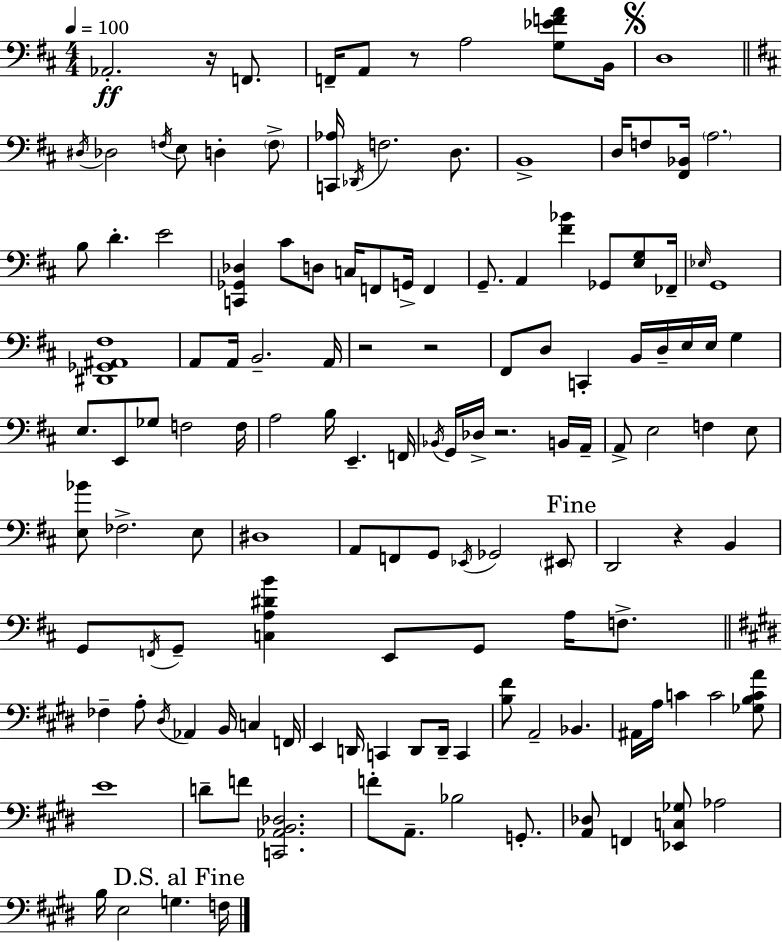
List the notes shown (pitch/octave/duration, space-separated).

Ab2/h. R/s F2/e. F2/s A2/e R/e A3/h [G3,Eb4,F4,A4]/e B2/s D3/w {D#3/s} Db3/h {F3/s} E3/e D3/q F3/e [C2,Ab3]/s {Db2/s} F3/h. D3/e. B2/w D3/s F3/e [F#2,Bb2]/s A3/h. B3/e D4/q. E4/h [C2,Gb2,Db3]/q C#4/e D3/e C3/s F2/e G2/s F2/q G2/e. A2/q [F#4,Bb4]/q Gb2/e [E3,G3]/e Fb2/s {Eb3/s} G2/w [D#2,Gb2,A#2,F#3]/w A2/e A2/s B2/h. A2/s R/h R/h F#2/e D3/e C2/q B2/s D3/s E3/s E3/s G3/q E3/e. E2/e Gb3/e F3/h F3/s A3/h B3/s E2/q. F2/s {Bb2/s} G2/s Db3/s R/h. B2/s A2/s A2/e E3/h F3/q E3/e [E3,Bb4]/e Fb3/h. E3/e D#3/w A2/e F2/e G2/e {Eb2/s} Gb2/h E#2/e D2/h R/q B2/q G2/e {F2/s} G2/e [C3,A3,D#4,B4]/q E2/e G2/e A3/s F3/e. Fb3/q A3/e {D#3/s} Ab2/q B2/s C3/q F2/s E2/q D2/s C2/q D2/e D2/s C2/q [B3,F#4]/e A2/h Bb2/q. A#2/s A3/s C4/q C4/h [Gb3,B3,C4,A4]/e E4/w D4/e F4/e [C2,Ab2,B2,Db3]/h. F4/e A2/e. Bb3/h G2/e. [A2,Db3]/e F2/q [Eb2,C3,Gb3]/e Ab3/h B3/s E3/h G3/q. F3/s